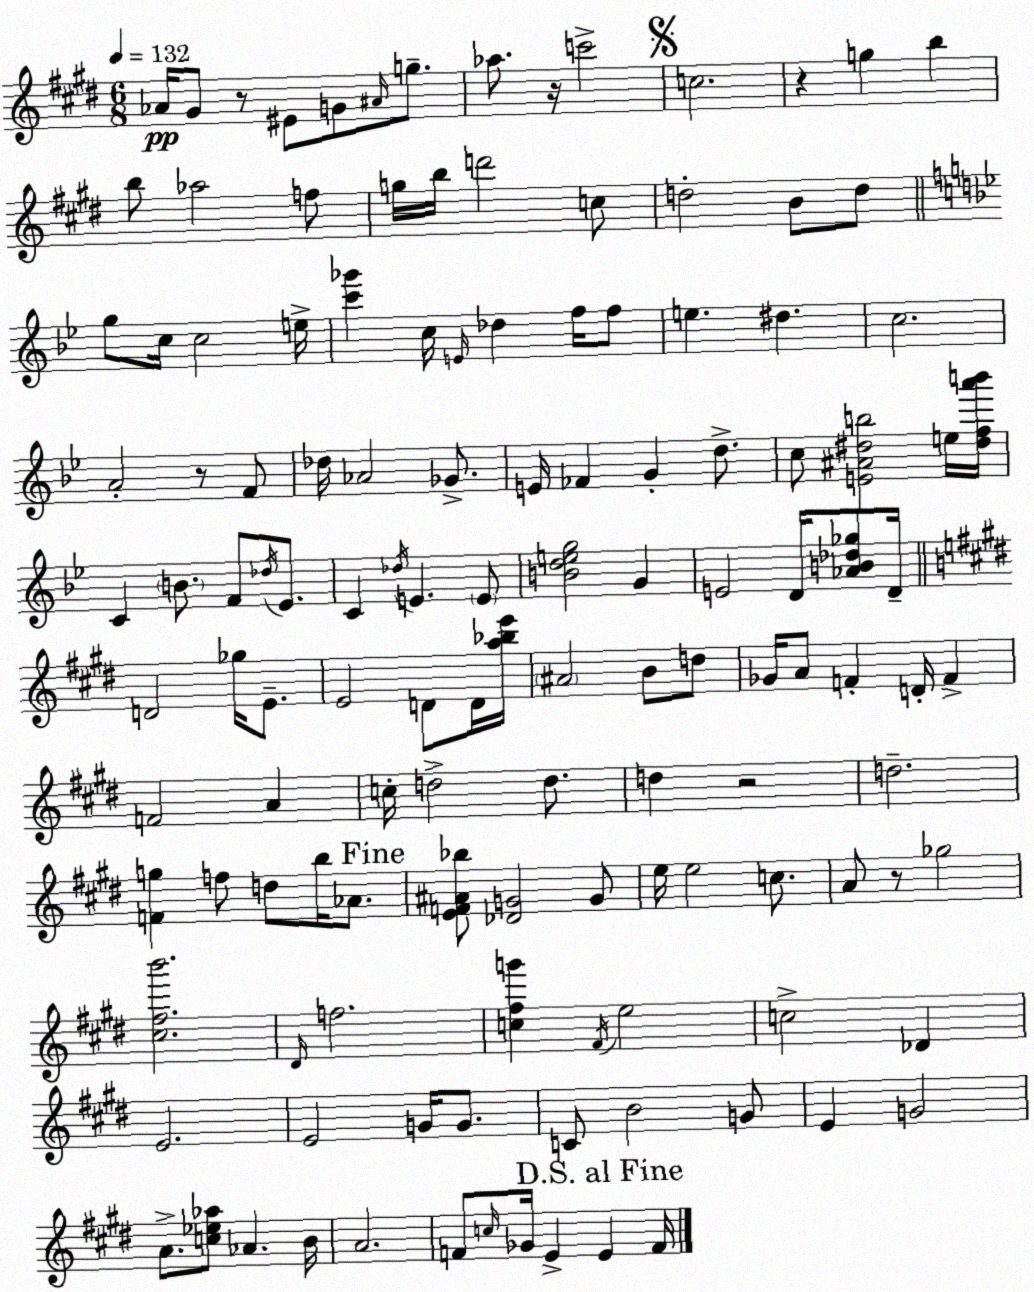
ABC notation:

X:1
T:
M:6/8
L:1/8
Q:1/4=132
K:E
!pp!_A/2 G z ^E =G {^A/2} !tenuto!=g3/2 | _a3/2 z/2 !accent!=c'4 !segno!| =c6 | z2 =g2 b2 |
b _a4 =f | =g/2 b/2 =d'4 =c | .=d4 B =d ||
K:Gm
g c/2 c4 !accent!=e/2 | [c'_g']2 c/2 {=E/2} _d2 f/2 f | =e3 ^d3 | c6 |
.A4 z F | _d/2 _A4 !accent!_G3/2 | =E/2 _F2 .G2 !accent!d3/2 | c [=E^A^d=b]4 =e/2 [^df=a'=b']/2 |
C2 =B3/2 F {/_d/2} E3/2 | C2 {/_d/2} =E3 =E | [=Bd=eg]4 G2 | =E4 D/2 [_A=B_d_g] !tenuto!=D/2 ||
K:E
=D4 _g/2 !tenuto!E3/2 | E4 =D =D/2 [a_be']/2 | ^A4 B =d | _G/2 A .=F2 .=D/2 !accent!=F2 |
=F4 A2 | .=c/2 !accent!=d4 =d3/2 | =d2 z4 | !tenuto!=d6 |
[=F=g]2 =f =d b/2 _A3/2 "^Fine"| [E=F^A_b] [_D=G]4 =G | e/2 e4 =c3/2 | A z _g4 |
[cfb']6 | {D/2} =f6 | [=cf=g']2 {/F/2} e4 | !accent!=c4 _D2 |
E6 | E4 =G/2 =G3/2 | =C B4 =G | E2 =G4 |
!accent!A3/2 [=c_e_a] _A3 B/2 | A6 | =F {=c/2} _G/2 !accent!E2 E2 =F/2 "^D.S. al Fine"|]